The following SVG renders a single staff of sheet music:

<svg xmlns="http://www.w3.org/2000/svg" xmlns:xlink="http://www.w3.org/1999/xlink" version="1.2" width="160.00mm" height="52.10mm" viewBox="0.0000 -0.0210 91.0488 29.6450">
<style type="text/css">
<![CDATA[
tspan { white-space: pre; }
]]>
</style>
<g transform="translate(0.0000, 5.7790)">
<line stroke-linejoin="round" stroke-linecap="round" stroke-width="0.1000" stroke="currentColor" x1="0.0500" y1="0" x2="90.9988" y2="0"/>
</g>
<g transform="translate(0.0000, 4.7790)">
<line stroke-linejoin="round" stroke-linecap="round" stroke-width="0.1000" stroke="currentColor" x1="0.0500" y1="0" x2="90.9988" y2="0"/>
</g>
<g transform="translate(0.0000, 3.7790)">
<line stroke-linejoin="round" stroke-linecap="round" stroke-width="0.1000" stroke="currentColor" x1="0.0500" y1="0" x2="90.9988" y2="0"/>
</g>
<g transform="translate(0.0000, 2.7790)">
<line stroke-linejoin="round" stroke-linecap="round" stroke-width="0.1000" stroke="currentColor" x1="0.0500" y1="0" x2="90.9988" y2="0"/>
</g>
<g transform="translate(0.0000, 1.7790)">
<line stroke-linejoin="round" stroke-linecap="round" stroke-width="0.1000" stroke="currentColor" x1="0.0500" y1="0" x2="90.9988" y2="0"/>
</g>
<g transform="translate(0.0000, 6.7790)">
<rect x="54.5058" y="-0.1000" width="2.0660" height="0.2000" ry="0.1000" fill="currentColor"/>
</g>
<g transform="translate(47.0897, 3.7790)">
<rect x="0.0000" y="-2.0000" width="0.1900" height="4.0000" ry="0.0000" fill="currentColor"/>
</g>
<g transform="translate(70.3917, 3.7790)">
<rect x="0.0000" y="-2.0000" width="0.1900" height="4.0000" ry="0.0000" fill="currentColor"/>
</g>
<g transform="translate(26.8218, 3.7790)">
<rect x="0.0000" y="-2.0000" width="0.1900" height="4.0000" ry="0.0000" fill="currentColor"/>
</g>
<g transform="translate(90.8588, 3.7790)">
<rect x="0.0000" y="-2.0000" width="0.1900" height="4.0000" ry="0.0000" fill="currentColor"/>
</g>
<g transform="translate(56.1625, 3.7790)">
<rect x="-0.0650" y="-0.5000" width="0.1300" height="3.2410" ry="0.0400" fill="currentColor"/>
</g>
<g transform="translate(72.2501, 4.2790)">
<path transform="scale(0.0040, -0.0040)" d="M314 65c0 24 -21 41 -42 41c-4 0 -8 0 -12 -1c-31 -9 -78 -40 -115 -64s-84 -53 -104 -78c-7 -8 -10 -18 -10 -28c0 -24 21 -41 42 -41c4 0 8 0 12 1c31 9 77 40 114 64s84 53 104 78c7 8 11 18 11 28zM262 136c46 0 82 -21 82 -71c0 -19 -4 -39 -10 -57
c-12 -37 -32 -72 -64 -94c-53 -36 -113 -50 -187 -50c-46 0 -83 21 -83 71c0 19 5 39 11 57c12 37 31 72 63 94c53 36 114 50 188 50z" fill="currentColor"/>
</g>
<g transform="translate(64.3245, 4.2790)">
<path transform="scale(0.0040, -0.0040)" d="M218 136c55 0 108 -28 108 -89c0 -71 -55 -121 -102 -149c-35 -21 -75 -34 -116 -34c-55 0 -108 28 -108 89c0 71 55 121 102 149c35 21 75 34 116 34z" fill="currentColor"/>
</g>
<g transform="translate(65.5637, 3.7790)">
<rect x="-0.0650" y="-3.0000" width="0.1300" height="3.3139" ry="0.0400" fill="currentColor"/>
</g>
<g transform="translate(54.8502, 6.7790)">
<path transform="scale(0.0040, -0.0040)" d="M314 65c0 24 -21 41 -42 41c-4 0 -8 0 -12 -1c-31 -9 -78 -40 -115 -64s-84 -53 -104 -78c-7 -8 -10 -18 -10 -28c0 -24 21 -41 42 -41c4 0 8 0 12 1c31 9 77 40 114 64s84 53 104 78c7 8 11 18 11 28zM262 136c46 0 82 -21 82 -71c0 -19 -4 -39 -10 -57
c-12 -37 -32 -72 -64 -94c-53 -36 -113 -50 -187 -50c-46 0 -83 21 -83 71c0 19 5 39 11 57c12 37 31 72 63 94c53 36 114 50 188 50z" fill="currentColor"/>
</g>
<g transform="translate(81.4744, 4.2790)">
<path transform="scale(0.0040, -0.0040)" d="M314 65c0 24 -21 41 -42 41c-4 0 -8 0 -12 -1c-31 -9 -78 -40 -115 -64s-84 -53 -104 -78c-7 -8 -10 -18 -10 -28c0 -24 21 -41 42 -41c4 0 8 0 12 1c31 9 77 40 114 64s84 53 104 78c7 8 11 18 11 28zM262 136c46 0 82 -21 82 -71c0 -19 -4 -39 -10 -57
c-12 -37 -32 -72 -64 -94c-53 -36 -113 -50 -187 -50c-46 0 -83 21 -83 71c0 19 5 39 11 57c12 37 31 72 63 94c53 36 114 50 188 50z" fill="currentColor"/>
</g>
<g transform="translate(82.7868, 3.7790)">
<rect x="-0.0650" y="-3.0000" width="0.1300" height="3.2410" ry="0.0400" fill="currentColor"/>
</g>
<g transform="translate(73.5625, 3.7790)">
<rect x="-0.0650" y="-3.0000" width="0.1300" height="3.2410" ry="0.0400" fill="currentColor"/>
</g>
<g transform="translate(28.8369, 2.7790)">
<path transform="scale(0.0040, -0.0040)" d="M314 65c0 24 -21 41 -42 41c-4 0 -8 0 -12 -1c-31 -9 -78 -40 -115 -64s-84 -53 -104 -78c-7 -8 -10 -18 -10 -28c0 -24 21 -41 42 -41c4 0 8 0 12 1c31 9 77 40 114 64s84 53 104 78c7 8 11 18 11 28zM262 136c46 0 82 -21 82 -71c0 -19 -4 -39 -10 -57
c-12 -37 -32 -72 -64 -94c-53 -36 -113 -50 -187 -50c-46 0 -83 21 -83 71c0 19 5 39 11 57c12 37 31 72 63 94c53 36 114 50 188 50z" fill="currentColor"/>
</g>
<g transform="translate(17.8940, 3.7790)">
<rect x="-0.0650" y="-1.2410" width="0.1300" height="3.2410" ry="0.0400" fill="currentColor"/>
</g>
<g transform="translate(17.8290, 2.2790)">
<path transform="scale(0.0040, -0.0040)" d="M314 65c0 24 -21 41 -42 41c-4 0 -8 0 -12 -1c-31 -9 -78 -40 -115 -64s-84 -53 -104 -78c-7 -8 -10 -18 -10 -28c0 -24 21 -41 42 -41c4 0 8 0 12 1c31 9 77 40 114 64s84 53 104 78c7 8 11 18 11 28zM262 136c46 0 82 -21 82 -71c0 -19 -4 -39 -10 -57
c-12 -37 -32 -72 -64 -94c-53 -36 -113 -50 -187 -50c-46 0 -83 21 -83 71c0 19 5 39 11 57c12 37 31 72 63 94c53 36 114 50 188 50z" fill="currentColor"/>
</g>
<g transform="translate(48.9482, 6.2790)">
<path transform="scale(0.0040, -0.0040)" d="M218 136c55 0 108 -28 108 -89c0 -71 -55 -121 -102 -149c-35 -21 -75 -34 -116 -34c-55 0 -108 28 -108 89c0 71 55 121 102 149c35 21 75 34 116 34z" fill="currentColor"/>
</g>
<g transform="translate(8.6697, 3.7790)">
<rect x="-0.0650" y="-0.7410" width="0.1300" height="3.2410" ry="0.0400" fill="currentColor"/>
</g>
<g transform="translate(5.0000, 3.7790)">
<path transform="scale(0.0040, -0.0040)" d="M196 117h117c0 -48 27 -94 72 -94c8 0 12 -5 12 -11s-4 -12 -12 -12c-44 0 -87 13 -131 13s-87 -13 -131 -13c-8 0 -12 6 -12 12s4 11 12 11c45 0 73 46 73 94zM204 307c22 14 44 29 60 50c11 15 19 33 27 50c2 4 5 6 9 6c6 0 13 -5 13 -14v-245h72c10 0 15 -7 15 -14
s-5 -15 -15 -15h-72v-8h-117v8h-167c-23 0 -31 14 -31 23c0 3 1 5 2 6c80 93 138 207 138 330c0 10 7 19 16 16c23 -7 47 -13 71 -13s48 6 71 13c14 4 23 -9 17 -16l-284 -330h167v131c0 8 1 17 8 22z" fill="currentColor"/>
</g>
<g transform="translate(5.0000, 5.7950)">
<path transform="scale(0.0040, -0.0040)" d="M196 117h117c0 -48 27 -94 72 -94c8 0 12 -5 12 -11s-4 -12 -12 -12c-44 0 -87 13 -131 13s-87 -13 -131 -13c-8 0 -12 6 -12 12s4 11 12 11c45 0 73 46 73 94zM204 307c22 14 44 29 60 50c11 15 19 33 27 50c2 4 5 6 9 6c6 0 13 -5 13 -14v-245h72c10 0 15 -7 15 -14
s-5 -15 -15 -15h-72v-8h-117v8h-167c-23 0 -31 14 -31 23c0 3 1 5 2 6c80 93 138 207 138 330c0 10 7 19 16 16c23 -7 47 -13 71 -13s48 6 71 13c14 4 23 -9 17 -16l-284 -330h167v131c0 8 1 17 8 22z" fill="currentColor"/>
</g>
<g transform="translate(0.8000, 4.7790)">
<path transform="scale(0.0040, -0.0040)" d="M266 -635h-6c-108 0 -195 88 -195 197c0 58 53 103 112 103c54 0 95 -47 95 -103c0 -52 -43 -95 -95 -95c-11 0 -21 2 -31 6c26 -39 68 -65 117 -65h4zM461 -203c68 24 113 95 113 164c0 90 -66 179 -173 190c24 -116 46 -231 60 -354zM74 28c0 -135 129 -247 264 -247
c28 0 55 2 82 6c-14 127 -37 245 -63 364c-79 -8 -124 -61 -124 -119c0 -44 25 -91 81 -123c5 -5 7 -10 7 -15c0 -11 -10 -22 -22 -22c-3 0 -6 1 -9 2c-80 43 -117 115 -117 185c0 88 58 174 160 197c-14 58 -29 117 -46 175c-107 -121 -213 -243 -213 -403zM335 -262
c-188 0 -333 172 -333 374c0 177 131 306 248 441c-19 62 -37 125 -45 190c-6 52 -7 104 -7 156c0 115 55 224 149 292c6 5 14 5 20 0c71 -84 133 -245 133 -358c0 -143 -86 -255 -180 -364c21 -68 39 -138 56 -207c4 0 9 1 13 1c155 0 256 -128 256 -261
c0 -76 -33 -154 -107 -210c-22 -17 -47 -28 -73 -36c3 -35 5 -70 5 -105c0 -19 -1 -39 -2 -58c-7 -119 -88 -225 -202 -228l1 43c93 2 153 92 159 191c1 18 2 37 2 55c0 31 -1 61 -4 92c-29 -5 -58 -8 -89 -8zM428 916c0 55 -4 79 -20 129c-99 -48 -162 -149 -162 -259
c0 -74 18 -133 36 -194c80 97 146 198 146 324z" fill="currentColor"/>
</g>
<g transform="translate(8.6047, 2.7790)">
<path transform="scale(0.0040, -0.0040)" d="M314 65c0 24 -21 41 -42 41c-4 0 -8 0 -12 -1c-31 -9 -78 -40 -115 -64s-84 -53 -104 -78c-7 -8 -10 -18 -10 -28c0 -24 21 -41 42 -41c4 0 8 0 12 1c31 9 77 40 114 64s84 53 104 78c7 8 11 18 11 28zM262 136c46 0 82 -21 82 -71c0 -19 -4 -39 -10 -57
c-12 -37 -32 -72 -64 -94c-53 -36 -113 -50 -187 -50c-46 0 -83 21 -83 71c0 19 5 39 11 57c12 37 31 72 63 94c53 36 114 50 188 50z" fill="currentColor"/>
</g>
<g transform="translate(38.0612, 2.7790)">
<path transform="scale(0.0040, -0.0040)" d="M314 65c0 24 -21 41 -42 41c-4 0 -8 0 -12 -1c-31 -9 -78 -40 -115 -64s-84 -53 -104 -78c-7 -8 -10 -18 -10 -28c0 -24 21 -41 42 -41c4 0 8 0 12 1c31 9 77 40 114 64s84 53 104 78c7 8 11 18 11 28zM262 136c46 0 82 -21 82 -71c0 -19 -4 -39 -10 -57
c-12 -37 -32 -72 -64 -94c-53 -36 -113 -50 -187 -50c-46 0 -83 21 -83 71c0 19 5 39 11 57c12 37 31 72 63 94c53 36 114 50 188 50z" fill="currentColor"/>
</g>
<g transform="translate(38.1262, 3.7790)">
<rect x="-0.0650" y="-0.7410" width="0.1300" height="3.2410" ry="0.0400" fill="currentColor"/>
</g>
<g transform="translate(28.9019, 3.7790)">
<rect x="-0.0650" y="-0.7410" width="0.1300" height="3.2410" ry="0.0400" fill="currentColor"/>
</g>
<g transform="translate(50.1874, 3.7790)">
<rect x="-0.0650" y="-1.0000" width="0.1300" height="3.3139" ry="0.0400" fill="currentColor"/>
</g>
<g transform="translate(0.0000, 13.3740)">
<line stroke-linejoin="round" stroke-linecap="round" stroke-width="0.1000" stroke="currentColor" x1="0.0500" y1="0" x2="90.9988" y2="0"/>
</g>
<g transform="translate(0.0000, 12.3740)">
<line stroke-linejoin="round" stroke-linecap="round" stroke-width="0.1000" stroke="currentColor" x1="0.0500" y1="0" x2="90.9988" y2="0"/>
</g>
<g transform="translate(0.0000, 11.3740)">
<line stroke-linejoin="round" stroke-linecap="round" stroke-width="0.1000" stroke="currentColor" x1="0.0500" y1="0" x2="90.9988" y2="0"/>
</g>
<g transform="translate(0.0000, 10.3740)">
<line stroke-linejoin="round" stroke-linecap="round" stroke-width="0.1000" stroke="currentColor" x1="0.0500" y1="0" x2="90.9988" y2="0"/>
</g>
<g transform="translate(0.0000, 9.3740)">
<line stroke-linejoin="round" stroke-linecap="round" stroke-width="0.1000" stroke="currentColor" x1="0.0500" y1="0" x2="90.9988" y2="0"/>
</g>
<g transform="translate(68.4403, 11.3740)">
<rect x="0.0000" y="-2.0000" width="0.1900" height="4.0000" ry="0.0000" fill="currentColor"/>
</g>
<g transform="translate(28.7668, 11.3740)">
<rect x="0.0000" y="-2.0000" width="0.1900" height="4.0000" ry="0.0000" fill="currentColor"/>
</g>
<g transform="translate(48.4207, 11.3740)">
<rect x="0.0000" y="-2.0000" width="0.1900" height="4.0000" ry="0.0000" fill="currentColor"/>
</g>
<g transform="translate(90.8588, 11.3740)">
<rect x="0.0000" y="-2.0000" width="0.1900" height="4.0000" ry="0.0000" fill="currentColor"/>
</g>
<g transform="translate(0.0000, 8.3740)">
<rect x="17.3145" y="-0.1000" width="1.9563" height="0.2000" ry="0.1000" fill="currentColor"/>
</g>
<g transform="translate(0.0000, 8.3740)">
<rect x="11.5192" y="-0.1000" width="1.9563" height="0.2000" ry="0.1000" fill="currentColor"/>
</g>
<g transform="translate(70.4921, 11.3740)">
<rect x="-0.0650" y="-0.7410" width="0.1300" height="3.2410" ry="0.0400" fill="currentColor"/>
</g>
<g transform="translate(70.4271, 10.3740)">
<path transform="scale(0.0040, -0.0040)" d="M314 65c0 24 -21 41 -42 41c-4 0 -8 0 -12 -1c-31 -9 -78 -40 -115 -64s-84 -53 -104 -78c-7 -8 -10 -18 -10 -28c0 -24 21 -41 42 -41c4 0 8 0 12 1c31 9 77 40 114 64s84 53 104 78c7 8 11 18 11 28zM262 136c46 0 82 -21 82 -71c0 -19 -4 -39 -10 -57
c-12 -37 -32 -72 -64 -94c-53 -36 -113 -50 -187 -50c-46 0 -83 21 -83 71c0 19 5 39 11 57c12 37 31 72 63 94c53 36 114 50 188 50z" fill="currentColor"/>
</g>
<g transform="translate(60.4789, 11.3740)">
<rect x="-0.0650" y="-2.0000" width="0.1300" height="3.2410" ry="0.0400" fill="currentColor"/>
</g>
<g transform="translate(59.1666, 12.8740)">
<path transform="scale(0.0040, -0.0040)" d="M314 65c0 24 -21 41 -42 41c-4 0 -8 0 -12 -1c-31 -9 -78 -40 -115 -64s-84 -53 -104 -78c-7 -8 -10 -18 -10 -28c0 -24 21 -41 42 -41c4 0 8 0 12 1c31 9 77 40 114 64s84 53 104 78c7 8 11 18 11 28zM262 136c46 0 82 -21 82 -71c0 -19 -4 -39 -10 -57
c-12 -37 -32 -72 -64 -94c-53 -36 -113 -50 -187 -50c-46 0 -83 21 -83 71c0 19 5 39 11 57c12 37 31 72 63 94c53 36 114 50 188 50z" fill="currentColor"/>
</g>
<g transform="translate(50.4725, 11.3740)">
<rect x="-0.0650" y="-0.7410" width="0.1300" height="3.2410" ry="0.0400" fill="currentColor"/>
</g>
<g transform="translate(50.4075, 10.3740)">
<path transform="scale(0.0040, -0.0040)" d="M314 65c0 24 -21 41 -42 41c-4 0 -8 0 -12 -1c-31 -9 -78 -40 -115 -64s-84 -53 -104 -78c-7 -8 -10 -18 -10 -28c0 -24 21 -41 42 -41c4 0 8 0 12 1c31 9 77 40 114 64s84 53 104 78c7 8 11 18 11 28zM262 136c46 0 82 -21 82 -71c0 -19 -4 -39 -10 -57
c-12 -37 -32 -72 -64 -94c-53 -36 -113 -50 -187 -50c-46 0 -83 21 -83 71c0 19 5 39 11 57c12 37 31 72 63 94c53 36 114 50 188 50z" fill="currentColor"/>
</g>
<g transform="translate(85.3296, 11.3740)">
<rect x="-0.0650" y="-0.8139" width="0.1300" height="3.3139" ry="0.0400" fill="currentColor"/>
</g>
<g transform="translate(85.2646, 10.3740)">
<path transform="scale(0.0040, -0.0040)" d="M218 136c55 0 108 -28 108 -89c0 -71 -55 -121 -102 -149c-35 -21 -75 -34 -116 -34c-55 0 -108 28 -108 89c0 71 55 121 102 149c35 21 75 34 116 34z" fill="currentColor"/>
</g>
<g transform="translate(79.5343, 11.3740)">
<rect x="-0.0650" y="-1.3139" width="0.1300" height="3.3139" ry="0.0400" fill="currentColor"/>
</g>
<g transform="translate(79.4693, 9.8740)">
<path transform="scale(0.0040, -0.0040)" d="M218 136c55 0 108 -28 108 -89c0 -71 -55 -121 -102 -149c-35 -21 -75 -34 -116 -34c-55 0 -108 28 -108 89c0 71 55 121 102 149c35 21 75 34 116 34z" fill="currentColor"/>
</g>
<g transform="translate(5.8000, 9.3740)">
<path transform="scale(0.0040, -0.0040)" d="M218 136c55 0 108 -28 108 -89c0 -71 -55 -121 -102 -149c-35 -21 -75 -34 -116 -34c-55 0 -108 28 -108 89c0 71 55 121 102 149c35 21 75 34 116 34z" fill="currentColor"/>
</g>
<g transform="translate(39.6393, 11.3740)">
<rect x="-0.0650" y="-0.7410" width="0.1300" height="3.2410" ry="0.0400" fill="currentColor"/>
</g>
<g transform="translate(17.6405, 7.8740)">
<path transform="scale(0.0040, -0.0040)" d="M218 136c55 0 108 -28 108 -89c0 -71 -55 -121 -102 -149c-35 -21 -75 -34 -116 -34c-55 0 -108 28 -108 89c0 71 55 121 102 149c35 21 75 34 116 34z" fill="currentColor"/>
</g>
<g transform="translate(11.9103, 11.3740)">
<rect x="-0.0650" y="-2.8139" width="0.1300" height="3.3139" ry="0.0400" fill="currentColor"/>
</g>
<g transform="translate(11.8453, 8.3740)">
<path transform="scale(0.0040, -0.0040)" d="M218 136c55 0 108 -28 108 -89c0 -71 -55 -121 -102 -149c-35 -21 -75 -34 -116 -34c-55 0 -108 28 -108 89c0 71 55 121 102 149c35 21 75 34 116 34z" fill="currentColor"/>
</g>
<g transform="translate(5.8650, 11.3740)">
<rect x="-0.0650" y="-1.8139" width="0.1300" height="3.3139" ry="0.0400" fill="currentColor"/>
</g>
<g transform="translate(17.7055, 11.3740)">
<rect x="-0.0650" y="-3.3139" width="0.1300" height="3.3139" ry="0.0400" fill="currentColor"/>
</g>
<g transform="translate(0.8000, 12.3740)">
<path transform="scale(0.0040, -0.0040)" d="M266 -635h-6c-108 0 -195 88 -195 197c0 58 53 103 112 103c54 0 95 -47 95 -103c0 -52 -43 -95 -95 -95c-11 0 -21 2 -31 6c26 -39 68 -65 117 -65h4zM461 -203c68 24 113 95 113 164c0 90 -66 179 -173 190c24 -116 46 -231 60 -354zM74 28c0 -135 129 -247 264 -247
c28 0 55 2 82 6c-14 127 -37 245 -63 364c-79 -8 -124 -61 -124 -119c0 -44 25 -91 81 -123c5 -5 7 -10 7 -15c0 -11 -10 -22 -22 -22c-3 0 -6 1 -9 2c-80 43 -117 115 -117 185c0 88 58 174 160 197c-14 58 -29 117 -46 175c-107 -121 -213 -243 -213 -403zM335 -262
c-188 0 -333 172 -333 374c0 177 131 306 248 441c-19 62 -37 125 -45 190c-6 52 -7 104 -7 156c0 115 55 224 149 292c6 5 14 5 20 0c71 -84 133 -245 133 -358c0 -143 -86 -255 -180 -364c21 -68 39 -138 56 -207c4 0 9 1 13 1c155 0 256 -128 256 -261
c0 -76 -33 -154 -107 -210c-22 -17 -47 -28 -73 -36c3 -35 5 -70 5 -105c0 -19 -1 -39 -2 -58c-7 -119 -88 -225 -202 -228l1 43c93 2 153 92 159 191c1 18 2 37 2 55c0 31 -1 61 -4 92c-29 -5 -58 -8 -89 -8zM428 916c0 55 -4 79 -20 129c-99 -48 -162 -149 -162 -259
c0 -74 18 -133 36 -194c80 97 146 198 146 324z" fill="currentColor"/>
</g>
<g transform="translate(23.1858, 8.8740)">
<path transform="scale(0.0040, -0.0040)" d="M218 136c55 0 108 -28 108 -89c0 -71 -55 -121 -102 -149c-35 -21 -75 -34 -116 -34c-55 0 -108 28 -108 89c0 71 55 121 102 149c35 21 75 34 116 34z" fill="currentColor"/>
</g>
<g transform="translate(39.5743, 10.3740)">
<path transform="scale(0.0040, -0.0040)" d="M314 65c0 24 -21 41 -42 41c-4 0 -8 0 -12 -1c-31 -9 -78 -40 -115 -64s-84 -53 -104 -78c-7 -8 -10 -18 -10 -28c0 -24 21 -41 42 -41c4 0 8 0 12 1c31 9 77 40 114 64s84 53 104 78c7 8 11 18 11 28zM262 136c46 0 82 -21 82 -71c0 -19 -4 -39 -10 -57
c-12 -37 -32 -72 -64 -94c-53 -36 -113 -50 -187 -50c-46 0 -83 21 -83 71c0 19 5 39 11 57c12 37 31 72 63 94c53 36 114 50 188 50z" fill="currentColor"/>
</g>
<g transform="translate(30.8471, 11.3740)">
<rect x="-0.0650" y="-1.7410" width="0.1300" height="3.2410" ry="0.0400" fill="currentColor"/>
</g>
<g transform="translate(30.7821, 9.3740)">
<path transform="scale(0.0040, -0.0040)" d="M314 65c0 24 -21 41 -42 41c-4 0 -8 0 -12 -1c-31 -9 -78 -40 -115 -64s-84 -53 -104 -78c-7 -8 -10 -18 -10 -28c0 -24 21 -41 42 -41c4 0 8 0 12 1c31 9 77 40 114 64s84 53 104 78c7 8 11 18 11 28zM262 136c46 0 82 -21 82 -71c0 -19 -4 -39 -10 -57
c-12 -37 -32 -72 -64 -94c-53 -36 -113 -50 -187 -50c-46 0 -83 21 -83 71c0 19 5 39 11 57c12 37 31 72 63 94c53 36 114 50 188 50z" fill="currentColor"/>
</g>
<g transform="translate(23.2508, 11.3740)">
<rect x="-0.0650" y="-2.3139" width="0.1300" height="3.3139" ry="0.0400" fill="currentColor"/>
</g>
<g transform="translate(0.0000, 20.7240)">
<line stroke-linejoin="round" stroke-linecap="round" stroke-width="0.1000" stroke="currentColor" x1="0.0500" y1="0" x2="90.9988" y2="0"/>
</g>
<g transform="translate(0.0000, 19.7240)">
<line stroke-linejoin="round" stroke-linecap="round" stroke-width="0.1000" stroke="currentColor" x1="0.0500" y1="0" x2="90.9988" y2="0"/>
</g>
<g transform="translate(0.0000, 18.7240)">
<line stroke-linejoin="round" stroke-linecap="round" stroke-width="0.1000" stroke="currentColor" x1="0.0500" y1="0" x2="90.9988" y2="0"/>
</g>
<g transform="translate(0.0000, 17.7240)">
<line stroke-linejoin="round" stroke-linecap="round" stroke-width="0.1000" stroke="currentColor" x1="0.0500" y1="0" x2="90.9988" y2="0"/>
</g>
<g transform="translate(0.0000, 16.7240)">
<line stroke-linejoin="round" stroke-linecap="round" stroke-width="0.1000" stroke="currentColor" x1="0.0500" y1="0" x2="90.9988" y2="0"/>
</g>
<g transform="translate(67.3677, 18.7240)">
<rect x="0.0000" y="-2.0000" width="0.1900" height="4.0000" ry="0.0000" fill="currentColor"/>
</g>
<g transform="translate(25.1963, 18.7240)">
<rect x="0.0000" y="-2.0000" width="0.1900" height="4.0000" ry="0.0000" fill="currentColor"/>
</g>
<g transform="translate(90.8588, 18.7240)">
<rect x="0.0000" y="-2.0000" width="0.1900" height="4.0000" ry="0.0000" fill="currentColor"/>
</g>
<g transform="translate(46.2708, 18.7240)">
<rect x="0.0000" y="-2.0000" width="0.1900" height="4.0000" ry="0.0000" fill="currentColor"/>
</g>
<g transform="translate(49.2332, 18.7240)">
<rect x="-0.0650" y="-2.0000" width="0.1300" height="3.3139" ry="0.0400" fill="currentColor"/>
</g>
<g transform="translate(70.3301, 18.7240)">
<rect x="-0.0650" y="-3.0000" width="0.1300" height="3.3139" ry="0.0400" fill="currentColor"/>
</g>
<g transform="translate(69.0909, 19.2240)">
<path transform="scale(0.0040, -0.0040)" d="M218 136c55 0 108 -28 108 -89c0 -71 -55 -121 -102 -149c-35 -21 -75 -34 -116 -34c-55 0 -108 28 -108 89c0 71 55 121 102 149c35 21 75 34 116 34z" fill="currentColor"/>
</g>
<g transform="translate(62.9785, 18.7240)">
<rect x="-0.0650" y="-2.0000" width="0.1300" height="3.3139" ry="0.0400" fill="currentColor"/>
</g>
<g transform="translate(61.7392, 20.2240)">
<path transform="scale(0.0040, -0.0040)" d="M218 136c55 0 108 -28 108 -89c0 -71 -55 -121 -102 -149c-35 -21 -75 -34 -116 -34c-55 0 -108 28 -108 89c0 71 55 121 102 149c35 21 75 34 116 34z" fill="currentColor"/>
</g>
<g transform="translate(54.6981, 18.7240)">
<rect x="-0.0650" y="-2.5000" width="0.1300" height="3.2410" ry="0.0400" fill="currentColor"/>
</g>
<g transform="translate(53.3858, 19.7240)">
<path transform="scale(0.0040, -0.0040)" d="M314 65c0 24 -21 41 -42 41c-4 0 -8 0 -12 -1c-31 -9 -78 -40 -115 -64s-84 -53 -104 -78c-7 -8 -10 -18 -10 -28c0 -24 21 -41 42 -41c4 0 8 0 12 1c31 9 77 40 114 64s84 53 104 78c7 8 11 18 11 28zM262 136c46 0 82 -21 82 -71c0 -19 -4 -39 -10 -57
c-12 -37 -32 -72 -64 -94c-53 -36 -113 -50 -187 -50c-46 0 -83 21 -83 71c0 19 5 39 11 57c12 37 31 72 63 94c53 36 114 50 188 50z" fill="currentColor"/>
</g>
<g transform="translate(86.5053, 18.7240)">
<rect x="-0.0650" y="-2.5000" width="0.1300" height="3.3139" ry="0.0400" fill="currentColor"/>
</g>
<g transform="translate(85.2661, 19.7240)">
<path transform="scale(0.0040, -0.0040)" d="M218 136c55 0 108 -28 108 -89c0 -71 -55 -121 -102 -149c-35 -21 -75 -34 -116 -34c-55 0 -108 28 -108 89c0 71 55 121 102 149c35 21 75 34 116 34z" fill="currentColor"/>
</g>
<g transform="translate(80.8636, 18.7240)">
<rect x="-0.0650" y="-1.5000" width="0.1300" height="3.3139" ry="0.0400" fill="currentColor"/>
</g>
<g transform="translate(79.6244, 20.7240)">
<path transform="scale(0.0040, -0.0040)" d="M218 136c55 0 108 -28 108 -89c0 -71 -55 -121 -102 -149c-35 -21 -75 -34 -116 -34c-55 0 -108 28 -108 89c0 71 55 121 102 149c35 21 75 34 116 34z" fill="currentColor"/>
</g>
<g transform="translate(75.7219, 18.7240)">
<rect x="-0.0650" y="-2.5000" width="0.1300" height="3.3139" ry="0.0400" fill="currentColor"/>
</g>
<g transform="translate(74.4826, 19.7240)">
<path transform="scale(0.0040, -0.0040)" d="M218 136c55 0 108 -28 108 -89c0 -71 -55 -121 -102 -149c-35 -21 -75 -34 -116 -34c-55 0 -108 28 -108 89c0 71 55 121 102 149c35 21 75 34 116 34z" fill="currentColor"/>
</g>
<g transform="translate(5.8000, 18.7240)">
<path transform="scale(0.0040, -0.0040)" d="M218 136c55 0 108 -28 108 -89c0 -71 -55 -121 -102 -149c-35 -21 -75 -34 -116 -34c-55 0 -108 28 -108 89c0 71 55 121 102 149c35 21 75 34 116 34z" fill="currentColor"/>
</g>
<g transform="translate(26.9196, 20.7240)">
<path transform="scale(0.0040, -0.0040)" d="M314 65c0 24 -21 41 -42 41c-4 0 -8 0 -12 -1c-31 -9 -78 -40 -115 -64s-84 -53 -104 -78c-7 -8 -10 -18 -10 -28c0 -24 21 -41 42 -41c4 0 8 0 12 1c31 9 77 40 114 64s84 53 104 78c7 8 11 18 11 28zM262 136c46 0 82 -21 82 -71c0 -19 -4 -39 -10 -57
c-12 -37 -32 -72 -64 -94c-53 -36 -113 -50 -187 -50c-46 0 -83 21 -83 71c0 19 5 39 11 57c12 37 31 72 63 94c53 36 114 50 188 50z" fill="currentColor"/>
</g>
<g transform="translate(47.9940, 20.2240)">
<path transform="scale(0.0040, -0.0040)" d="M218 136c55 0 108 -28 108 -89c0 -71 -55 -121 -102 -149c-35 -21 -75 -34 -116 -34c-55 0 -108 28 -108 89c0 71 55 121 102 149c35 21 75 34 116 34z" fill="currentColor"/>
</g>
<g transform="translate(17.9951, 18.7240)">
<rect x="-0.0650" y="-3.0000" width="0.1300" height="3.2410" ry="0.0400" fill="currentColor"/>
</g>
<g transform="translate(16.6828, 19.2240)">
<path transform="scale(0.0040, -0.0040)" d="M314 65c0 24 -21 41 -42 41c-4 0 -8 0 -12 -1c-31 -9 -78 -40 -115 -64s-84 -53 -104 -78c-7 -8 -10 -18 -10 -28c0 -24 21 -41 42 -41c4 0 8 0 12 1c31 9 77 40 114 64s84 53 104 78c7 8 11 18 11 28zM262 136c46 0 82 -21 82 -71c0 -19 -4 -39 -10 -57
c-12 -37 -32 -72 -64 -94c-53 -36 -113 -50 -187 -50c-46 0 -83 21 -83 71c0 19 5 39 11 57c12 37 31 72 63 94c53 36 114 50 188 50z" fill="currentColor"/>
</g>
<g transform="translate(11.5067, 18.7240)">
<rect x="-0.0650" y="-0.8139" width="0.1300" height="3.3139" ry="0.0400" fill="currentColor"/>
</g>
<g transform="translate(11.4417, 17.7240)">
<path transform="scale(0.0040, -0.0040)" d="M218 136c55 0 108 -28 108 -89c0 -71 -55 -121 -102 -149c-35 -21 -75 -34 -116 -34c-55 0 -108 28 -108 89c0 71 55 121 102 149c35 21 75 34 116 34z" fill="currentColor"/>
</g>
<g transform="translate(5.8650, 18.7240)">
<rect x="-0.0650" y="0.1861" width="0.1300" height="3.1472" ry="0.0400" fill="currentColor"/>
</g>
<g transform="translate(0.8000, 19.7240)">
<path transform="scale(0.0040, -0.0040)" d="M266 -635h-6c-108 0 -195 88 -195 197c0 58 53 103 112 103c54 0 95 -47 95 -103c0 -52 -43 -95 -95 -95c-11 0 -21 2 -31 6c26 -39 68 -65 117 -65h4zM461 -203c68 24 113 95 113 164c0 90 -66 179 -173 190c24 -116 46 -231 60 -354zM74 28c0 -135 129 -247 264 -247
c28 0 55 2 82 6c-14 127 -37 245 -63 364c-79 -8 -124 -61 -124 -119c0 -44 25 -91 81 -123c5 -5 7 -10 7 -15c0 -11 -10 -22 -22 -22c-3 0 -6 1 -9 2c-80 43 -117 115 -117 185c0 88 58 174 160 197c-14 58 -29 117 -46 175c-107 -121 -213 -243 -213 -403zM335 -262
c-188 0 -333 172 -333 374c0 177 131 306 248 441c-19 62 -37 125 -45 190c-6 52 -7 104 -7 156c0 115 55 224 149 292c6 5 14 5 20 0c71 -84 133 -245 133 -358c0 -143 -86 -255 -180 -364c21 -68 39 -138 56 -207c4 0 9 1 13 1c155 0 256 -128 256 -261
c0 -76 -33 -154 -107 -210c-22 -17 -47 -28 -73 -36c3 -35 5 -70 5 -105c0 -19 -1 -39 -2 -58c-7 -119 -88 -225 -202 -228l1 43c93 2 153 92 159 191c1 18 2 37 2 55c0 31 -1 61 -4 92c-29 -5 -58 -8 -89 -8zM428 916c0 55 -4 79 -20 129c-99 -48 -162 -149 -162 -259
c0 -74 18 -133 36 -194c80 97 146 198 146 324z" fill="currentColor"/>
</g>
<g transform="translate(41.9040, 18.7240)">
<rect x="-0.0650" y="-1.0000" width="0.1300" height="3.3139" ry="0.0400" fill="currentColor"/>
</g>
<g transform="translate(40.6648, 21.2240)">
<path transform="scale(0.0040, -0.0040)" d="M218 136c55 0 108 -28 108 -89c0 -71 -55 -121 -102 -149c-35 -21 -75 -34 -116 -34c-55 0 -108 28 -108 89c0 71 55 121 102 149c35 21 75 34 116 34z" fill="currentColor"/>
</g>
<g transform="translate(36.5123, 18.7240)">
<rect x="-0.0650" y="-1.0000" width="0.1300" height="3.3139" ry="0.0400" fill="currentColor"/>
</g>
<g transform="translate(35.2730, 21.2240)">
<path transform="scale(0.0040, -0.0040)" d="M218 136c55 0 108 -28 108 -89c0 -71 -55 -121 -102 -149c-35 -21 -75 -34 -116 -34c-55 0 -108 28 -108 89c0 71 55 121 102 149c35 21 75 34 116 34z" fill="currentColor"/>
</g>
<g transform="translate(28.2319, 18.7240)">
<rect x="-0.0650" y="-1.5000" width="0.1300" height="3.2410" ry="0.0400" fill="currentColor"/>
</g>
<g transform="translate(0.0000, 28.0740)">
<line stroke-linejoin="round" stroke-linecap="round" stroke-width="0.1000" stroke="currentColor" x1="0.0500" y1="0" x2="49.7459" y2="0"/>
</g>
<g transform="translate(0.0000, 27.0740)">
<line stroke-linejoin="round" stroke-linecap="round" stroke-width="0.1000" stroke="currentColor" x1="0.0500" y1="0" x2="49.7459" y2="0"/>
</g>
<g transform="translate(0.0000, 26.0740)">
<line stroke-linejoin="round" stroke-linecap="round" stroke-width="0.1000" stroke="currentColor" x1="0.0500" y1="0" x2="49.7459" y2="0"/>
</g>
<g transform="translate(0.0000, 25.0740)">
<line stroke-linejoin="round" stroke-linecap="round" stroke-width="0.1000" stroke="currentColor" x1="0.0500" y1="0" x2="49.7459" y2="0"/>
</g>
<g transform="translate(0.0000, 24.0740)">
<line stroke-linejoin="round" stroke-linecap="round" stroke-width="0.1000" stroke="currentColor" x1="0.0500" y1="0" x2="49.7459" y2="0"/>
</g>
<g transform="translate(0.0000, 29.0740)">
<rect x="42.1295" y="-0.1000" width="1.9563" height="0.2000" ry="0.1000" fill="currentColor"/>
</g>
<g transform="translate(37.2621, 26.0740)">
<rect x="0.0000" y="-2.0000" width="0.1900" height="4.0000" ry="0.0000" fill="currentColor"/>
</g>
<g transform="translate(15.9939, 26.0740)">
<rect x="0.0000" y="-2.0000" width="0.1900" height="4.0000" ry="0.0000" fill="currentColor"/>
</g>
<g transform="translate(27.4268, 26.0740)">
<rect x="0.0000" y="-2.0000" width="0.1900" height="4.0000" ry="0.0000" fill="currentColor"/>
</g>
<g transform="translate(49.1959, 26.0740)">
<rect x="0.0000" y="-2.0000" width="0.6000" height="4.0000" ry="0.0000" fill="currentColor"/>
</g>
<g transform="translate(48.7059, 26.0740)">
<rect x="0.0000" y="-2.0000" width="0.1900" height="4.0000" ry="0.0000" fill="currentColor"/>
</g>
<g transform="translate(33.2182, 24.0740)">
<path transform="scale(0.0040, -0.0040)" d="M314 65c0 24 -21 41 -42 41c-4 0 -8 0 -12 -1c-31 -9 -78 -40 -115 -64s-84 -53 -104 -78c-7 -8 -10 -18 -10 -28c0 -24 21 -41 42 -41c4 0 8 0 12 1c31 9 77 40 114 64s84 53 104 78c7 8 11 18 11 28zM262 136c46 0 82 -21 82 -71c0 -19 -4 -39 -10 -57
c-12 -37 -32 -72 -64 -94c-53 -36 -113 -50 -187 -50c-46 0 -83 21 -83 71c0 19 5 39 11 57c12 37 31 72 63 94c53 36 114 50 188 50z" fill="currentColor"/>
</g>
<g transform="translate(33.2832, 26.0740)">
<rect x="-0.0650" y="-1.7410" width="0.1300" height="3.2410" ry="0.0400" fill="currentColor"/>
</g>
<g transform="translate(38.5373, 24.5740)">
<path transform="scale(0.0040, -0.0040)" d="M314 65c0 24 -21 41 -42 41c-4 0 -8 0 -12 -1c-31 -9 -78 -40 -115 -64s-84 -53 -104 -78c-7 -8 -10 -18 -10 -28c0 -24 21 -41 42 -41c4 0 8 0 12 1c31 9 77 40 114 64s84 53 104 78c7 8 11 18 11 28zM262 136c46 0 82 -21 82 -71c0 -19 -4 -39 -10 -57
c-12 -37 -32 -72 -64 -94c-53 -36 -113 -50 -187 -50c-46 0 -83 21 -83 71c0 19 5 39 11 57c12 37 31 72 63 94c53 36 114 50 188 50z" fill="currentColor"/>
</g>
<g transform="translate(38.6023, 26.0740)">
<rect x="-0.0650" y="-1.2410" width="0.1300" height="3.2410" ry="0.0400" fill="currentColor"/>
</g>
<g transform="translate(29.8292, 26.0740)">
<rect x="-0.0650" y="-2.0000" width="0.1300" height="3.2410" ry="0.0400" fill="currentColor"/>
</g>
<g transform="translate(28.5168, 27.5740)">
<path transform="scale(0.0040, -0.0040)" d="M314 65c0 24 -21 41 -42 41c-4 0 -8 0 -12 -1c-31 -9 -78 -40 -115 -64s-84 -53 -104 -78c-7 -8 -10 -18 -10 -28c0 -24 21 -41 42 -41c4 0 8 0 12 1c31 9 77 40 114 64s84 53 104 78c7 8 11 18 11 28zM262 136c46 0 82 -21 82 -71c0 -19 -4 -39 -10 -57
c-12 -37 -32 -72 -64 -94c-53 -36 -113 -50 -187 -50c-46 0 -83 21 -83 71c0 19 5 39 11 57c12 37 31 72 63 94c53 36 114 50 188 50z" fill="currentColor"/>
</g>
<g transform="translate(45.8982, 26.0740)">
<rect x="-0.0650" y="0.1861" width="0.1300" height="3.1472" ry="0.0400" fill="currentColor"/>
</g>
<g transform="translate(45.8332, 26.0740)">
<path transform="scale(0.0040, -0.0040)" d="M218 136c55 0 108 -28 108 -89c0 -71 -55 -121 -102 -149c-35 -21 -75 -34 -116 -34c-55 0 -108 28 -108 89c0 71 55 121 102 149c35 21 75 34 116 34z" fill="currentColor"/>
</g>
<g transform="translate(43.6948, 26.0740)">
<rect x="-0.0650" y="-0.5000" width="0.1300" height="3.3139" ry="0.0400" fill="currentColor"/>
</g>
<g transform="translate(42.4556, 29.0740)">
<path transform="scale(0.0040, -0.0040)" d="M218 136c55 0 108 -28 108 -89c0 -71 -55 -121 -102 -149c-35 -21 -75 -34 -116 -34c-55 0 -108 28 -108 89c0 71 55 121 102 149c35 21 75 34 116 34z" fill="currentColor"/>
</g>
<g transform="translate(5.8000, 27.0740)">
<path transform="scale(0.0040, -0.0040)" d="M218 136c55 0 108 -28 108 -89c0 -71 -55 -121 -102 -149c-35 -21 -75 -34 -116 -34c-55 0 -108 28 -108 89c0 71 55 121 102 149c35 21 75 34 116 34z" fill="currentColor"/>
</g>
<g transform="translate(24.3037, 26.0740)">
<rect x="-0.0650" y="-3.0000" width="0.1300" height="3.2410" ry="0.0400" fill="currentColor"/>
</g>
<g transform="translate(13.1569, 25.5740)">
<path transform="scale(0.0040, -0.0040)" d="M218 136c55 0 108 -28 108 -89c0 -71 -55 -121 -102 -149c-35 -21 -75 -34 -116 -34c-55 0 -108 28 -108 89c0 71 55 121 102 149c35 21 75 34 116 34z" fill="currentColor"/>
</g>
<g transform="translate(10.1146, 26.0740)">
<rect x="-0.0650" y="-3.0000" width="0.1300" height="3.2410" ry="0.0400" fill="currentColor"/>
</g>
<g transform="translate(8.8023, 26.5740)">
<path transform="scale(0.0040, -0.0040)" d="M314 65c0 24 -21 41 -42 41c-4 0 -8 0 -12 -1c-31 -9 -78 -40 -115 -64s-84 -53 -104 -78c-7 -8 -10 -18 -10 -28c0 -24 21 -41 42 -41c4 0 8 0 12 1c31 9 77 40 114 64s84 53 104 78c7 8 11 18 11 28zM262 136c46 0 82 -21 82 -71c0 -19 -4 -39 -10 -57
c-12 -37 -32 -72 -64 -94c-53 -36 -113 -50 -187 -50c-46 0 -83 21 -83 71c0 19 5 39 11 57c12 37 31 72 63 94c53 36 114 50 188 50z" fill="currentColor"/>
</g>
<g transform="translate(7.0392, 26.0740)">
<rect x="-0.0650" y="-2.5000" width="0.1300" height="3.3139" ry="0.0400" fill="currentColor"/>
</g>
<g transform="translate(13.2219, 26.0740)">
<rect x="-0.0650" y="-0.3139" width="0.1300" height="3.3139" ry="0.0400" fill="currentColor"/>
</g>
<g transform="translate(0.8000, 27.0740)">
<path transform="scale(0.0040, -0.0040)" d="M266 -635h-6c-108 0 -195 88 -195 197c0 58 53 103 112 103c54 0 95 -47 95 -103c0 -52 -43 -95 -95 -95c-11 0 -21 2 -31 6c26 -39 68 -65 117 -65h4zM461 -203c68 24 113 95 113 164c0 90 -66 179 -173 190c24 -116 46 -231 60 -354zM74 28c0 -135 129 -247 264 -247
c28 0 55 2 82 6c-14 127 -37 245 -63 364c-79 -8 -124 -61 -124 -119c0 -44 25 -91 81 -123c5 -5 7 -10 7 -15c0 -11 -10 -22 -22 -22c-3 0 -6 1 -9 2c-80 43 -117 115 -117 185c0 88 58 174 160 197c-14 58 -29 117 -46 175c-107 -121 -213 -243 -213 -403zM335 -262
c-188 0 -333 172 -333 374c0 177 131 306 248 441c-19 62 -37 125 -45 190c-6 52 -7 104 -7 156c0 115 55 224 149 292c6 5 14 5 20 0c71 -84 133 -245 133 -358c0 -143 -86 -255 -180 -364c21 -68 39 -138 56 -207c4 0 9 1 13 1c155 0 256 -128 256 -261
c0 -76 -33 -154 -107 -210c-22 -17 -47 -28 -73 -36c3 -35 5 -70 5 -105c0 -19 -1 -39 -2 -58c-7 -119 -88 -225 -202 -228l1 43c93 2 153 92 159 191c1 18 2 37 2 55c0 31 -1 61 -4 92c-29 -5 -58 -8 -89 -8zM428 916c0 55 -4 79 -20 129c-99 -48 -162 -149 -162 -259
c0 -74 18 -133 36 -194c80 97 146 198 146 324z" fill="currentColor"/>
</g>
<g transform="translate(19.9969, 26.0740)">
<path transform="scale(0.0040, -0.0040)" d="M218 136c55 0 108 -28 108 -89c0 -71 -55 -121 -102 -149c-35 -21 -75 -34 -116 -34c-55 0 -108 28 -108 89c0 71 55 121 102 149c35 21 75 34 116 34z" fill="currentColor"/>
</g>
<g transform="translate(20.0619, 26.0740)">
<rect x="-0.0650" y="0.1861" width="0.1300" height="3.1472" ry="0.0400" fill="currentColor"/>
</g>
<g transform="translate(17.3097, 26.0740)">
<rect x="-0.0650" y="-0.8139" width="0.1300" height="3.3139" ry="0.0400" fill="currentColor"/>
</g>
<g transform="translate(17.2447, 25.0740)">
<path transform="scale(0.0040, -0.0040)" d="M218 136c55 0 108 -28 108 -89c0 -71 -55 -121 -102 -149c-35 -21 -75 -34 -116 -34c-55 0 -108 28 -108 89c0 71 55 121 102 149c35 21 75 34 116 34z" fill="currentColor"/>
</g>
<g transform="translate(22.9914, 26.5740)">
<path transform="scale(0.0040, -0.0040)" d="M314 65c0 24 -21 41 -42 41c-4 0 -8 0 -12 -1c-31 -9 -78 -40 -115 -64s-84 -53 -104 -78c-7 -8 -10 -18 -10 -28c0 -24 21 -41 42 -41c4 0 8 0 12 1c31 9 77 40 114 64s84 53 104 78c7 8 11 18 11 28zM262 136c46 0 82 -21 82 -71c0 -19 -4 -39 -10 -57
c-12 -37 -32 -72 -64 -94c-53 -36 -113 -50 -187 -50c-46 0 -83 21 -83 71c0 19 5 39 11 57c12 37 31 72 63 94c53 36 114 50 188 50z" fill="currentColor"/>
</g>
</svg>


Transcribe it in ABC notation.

X:1
T:
M:4/4
L:1/8
K:C
d4 e4 | d4 d4 | D2 C4 A2 | A4 A4 |
f2 a2 b2 g2 | f4 d4 | d4 F4 | d4 e2 d2 |
B2 d2 A4 | E4 D2 D2 | F2 G4 F2 | A2 G2 E2 G2 |
G2 A4 c2 | d2 B2 A4 | F4 f4 | e4 C2 B2 |]